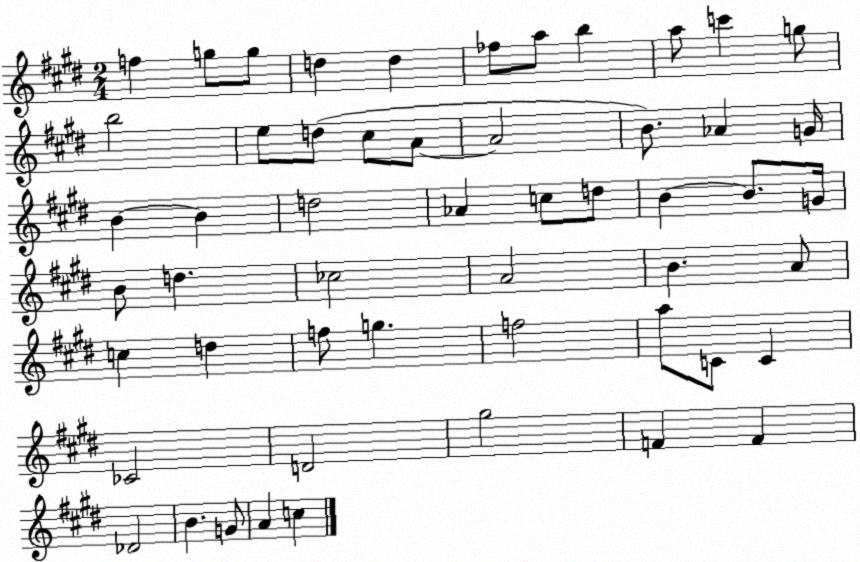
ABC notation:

X:1
T:
M:2/4
L:1/8
K:E
=f2 =g =g | =d2 =d2 | _f a b2 | a =c'2 =g |
b4 | e (=d c A- | A4 | B3/2) _A2 =G/2 |
B2- B2 | =d4 | _A2 =c =d | B2- B3/2 =G/2 |
B =d3 | _c4 | A4 | B3 A |
=c2 =d2 | =f =g3 | =f4 | a =C =C2 |
_C4 | =D4 | g4 | =F2 =F2 |
_D4 | B3 =G | A2 =c2 |]